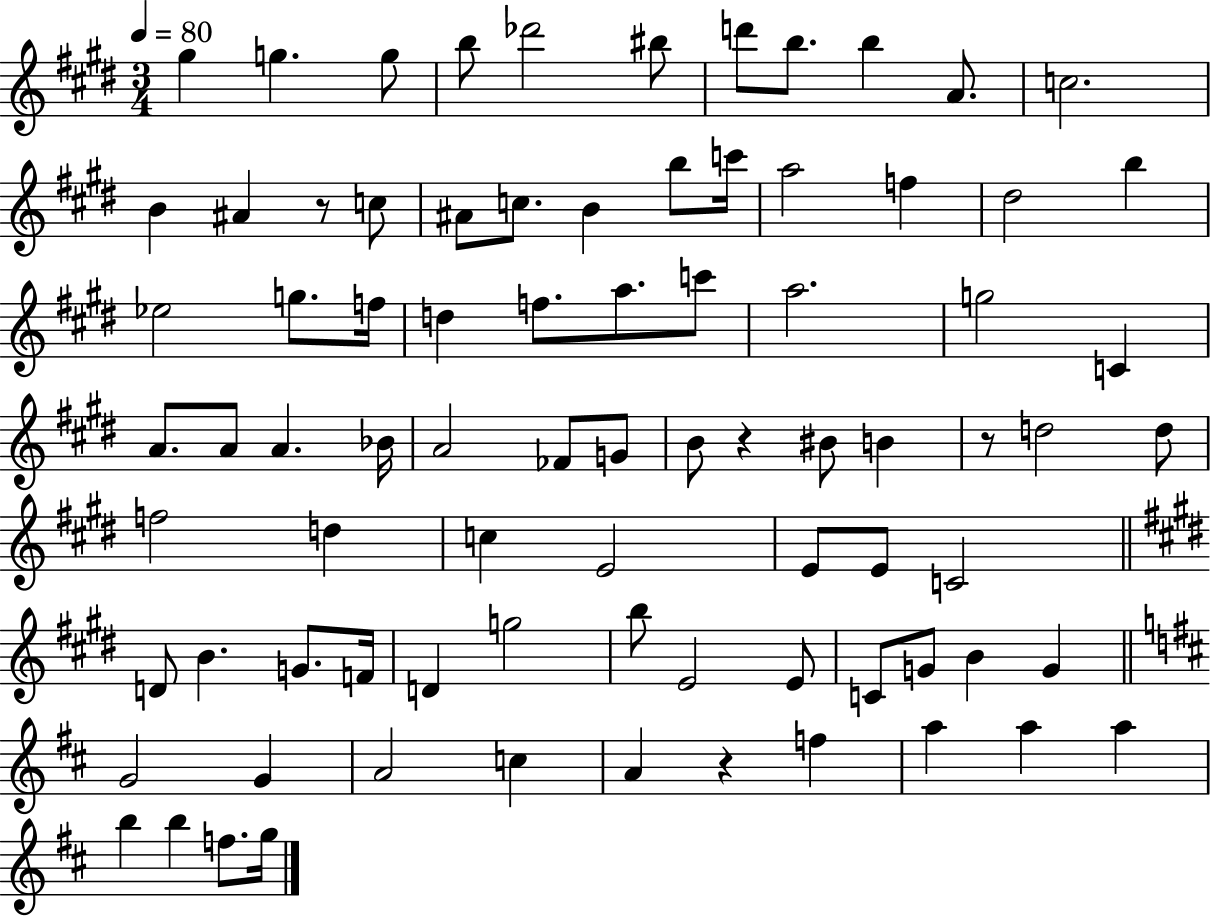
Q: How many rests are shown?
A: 4